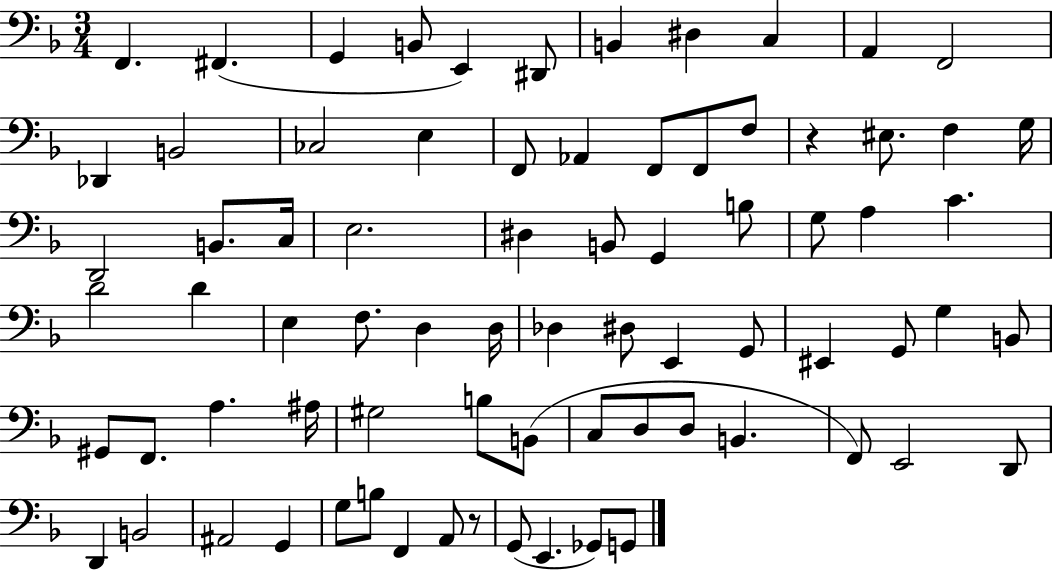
X:1
T:
M:3/4
L:1/8
K:F clef=bass
F,,3 (^F,,3 | G,,2 =B,, E,,2) ^D,, | =B,,2 ^D,2 C,2 | A,,2 F,,4 |
_D,,2 =B,,4 | _C,4 E,2 | F,, _A,,2 F,, F,, F, | z2 ^E,3/2 F,2 G,/2 |
D,,4 =B,,3/2 C,/2 | E,6 | ^D,2 =B,, G,,2 =B, | G, A,2 C3 |
D4 D2 | E,2 F,3/2 D,2 D,/2 | _D,2 ^D, E,,2 G,, | ^E,,2 G,, G,2 =B,, |
^G,, F,,3/2 A,3 ^A,/2 | ^G,4 =B, (=B,, | C, D, D, =B,,3 | F,,) E,,4 D,, |
D,,2 =B,,4 | ^A,,4 G,,2 | G, =B, F,,2 A,, z | (G,, E,,3 _G,,) =G,, |]